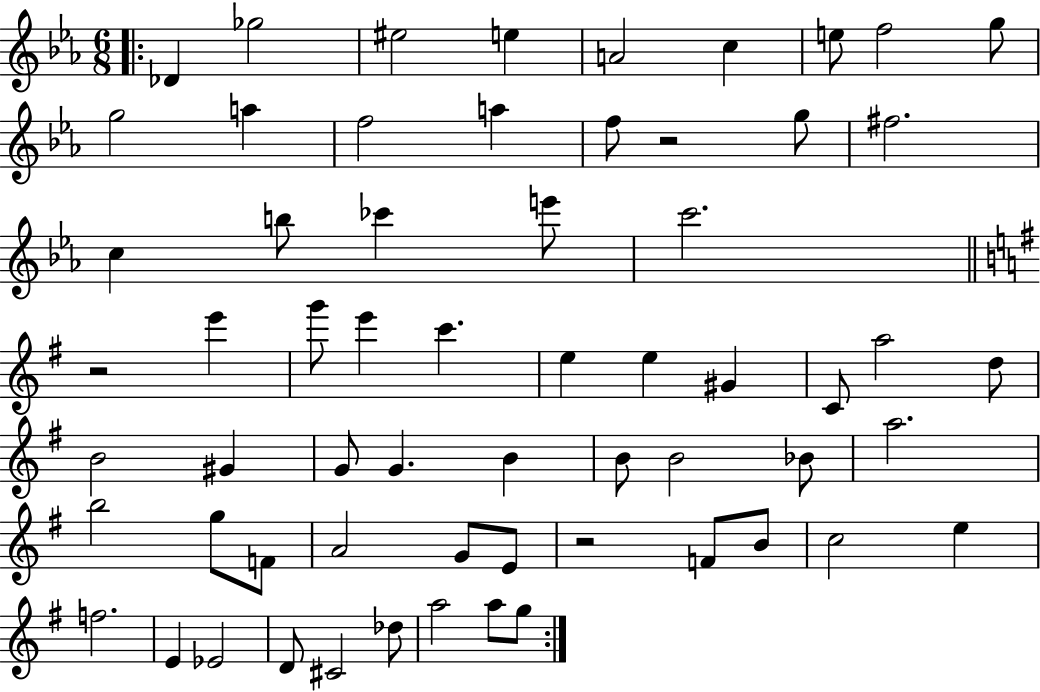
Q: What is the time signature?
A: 6/8